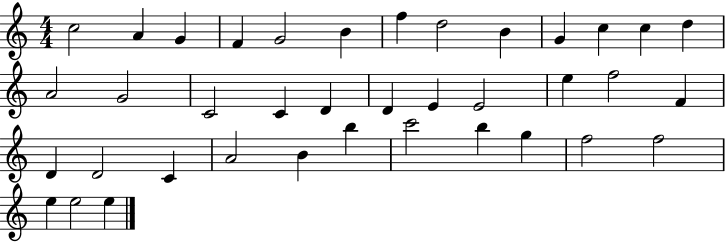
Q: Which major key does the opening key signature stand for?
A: C major